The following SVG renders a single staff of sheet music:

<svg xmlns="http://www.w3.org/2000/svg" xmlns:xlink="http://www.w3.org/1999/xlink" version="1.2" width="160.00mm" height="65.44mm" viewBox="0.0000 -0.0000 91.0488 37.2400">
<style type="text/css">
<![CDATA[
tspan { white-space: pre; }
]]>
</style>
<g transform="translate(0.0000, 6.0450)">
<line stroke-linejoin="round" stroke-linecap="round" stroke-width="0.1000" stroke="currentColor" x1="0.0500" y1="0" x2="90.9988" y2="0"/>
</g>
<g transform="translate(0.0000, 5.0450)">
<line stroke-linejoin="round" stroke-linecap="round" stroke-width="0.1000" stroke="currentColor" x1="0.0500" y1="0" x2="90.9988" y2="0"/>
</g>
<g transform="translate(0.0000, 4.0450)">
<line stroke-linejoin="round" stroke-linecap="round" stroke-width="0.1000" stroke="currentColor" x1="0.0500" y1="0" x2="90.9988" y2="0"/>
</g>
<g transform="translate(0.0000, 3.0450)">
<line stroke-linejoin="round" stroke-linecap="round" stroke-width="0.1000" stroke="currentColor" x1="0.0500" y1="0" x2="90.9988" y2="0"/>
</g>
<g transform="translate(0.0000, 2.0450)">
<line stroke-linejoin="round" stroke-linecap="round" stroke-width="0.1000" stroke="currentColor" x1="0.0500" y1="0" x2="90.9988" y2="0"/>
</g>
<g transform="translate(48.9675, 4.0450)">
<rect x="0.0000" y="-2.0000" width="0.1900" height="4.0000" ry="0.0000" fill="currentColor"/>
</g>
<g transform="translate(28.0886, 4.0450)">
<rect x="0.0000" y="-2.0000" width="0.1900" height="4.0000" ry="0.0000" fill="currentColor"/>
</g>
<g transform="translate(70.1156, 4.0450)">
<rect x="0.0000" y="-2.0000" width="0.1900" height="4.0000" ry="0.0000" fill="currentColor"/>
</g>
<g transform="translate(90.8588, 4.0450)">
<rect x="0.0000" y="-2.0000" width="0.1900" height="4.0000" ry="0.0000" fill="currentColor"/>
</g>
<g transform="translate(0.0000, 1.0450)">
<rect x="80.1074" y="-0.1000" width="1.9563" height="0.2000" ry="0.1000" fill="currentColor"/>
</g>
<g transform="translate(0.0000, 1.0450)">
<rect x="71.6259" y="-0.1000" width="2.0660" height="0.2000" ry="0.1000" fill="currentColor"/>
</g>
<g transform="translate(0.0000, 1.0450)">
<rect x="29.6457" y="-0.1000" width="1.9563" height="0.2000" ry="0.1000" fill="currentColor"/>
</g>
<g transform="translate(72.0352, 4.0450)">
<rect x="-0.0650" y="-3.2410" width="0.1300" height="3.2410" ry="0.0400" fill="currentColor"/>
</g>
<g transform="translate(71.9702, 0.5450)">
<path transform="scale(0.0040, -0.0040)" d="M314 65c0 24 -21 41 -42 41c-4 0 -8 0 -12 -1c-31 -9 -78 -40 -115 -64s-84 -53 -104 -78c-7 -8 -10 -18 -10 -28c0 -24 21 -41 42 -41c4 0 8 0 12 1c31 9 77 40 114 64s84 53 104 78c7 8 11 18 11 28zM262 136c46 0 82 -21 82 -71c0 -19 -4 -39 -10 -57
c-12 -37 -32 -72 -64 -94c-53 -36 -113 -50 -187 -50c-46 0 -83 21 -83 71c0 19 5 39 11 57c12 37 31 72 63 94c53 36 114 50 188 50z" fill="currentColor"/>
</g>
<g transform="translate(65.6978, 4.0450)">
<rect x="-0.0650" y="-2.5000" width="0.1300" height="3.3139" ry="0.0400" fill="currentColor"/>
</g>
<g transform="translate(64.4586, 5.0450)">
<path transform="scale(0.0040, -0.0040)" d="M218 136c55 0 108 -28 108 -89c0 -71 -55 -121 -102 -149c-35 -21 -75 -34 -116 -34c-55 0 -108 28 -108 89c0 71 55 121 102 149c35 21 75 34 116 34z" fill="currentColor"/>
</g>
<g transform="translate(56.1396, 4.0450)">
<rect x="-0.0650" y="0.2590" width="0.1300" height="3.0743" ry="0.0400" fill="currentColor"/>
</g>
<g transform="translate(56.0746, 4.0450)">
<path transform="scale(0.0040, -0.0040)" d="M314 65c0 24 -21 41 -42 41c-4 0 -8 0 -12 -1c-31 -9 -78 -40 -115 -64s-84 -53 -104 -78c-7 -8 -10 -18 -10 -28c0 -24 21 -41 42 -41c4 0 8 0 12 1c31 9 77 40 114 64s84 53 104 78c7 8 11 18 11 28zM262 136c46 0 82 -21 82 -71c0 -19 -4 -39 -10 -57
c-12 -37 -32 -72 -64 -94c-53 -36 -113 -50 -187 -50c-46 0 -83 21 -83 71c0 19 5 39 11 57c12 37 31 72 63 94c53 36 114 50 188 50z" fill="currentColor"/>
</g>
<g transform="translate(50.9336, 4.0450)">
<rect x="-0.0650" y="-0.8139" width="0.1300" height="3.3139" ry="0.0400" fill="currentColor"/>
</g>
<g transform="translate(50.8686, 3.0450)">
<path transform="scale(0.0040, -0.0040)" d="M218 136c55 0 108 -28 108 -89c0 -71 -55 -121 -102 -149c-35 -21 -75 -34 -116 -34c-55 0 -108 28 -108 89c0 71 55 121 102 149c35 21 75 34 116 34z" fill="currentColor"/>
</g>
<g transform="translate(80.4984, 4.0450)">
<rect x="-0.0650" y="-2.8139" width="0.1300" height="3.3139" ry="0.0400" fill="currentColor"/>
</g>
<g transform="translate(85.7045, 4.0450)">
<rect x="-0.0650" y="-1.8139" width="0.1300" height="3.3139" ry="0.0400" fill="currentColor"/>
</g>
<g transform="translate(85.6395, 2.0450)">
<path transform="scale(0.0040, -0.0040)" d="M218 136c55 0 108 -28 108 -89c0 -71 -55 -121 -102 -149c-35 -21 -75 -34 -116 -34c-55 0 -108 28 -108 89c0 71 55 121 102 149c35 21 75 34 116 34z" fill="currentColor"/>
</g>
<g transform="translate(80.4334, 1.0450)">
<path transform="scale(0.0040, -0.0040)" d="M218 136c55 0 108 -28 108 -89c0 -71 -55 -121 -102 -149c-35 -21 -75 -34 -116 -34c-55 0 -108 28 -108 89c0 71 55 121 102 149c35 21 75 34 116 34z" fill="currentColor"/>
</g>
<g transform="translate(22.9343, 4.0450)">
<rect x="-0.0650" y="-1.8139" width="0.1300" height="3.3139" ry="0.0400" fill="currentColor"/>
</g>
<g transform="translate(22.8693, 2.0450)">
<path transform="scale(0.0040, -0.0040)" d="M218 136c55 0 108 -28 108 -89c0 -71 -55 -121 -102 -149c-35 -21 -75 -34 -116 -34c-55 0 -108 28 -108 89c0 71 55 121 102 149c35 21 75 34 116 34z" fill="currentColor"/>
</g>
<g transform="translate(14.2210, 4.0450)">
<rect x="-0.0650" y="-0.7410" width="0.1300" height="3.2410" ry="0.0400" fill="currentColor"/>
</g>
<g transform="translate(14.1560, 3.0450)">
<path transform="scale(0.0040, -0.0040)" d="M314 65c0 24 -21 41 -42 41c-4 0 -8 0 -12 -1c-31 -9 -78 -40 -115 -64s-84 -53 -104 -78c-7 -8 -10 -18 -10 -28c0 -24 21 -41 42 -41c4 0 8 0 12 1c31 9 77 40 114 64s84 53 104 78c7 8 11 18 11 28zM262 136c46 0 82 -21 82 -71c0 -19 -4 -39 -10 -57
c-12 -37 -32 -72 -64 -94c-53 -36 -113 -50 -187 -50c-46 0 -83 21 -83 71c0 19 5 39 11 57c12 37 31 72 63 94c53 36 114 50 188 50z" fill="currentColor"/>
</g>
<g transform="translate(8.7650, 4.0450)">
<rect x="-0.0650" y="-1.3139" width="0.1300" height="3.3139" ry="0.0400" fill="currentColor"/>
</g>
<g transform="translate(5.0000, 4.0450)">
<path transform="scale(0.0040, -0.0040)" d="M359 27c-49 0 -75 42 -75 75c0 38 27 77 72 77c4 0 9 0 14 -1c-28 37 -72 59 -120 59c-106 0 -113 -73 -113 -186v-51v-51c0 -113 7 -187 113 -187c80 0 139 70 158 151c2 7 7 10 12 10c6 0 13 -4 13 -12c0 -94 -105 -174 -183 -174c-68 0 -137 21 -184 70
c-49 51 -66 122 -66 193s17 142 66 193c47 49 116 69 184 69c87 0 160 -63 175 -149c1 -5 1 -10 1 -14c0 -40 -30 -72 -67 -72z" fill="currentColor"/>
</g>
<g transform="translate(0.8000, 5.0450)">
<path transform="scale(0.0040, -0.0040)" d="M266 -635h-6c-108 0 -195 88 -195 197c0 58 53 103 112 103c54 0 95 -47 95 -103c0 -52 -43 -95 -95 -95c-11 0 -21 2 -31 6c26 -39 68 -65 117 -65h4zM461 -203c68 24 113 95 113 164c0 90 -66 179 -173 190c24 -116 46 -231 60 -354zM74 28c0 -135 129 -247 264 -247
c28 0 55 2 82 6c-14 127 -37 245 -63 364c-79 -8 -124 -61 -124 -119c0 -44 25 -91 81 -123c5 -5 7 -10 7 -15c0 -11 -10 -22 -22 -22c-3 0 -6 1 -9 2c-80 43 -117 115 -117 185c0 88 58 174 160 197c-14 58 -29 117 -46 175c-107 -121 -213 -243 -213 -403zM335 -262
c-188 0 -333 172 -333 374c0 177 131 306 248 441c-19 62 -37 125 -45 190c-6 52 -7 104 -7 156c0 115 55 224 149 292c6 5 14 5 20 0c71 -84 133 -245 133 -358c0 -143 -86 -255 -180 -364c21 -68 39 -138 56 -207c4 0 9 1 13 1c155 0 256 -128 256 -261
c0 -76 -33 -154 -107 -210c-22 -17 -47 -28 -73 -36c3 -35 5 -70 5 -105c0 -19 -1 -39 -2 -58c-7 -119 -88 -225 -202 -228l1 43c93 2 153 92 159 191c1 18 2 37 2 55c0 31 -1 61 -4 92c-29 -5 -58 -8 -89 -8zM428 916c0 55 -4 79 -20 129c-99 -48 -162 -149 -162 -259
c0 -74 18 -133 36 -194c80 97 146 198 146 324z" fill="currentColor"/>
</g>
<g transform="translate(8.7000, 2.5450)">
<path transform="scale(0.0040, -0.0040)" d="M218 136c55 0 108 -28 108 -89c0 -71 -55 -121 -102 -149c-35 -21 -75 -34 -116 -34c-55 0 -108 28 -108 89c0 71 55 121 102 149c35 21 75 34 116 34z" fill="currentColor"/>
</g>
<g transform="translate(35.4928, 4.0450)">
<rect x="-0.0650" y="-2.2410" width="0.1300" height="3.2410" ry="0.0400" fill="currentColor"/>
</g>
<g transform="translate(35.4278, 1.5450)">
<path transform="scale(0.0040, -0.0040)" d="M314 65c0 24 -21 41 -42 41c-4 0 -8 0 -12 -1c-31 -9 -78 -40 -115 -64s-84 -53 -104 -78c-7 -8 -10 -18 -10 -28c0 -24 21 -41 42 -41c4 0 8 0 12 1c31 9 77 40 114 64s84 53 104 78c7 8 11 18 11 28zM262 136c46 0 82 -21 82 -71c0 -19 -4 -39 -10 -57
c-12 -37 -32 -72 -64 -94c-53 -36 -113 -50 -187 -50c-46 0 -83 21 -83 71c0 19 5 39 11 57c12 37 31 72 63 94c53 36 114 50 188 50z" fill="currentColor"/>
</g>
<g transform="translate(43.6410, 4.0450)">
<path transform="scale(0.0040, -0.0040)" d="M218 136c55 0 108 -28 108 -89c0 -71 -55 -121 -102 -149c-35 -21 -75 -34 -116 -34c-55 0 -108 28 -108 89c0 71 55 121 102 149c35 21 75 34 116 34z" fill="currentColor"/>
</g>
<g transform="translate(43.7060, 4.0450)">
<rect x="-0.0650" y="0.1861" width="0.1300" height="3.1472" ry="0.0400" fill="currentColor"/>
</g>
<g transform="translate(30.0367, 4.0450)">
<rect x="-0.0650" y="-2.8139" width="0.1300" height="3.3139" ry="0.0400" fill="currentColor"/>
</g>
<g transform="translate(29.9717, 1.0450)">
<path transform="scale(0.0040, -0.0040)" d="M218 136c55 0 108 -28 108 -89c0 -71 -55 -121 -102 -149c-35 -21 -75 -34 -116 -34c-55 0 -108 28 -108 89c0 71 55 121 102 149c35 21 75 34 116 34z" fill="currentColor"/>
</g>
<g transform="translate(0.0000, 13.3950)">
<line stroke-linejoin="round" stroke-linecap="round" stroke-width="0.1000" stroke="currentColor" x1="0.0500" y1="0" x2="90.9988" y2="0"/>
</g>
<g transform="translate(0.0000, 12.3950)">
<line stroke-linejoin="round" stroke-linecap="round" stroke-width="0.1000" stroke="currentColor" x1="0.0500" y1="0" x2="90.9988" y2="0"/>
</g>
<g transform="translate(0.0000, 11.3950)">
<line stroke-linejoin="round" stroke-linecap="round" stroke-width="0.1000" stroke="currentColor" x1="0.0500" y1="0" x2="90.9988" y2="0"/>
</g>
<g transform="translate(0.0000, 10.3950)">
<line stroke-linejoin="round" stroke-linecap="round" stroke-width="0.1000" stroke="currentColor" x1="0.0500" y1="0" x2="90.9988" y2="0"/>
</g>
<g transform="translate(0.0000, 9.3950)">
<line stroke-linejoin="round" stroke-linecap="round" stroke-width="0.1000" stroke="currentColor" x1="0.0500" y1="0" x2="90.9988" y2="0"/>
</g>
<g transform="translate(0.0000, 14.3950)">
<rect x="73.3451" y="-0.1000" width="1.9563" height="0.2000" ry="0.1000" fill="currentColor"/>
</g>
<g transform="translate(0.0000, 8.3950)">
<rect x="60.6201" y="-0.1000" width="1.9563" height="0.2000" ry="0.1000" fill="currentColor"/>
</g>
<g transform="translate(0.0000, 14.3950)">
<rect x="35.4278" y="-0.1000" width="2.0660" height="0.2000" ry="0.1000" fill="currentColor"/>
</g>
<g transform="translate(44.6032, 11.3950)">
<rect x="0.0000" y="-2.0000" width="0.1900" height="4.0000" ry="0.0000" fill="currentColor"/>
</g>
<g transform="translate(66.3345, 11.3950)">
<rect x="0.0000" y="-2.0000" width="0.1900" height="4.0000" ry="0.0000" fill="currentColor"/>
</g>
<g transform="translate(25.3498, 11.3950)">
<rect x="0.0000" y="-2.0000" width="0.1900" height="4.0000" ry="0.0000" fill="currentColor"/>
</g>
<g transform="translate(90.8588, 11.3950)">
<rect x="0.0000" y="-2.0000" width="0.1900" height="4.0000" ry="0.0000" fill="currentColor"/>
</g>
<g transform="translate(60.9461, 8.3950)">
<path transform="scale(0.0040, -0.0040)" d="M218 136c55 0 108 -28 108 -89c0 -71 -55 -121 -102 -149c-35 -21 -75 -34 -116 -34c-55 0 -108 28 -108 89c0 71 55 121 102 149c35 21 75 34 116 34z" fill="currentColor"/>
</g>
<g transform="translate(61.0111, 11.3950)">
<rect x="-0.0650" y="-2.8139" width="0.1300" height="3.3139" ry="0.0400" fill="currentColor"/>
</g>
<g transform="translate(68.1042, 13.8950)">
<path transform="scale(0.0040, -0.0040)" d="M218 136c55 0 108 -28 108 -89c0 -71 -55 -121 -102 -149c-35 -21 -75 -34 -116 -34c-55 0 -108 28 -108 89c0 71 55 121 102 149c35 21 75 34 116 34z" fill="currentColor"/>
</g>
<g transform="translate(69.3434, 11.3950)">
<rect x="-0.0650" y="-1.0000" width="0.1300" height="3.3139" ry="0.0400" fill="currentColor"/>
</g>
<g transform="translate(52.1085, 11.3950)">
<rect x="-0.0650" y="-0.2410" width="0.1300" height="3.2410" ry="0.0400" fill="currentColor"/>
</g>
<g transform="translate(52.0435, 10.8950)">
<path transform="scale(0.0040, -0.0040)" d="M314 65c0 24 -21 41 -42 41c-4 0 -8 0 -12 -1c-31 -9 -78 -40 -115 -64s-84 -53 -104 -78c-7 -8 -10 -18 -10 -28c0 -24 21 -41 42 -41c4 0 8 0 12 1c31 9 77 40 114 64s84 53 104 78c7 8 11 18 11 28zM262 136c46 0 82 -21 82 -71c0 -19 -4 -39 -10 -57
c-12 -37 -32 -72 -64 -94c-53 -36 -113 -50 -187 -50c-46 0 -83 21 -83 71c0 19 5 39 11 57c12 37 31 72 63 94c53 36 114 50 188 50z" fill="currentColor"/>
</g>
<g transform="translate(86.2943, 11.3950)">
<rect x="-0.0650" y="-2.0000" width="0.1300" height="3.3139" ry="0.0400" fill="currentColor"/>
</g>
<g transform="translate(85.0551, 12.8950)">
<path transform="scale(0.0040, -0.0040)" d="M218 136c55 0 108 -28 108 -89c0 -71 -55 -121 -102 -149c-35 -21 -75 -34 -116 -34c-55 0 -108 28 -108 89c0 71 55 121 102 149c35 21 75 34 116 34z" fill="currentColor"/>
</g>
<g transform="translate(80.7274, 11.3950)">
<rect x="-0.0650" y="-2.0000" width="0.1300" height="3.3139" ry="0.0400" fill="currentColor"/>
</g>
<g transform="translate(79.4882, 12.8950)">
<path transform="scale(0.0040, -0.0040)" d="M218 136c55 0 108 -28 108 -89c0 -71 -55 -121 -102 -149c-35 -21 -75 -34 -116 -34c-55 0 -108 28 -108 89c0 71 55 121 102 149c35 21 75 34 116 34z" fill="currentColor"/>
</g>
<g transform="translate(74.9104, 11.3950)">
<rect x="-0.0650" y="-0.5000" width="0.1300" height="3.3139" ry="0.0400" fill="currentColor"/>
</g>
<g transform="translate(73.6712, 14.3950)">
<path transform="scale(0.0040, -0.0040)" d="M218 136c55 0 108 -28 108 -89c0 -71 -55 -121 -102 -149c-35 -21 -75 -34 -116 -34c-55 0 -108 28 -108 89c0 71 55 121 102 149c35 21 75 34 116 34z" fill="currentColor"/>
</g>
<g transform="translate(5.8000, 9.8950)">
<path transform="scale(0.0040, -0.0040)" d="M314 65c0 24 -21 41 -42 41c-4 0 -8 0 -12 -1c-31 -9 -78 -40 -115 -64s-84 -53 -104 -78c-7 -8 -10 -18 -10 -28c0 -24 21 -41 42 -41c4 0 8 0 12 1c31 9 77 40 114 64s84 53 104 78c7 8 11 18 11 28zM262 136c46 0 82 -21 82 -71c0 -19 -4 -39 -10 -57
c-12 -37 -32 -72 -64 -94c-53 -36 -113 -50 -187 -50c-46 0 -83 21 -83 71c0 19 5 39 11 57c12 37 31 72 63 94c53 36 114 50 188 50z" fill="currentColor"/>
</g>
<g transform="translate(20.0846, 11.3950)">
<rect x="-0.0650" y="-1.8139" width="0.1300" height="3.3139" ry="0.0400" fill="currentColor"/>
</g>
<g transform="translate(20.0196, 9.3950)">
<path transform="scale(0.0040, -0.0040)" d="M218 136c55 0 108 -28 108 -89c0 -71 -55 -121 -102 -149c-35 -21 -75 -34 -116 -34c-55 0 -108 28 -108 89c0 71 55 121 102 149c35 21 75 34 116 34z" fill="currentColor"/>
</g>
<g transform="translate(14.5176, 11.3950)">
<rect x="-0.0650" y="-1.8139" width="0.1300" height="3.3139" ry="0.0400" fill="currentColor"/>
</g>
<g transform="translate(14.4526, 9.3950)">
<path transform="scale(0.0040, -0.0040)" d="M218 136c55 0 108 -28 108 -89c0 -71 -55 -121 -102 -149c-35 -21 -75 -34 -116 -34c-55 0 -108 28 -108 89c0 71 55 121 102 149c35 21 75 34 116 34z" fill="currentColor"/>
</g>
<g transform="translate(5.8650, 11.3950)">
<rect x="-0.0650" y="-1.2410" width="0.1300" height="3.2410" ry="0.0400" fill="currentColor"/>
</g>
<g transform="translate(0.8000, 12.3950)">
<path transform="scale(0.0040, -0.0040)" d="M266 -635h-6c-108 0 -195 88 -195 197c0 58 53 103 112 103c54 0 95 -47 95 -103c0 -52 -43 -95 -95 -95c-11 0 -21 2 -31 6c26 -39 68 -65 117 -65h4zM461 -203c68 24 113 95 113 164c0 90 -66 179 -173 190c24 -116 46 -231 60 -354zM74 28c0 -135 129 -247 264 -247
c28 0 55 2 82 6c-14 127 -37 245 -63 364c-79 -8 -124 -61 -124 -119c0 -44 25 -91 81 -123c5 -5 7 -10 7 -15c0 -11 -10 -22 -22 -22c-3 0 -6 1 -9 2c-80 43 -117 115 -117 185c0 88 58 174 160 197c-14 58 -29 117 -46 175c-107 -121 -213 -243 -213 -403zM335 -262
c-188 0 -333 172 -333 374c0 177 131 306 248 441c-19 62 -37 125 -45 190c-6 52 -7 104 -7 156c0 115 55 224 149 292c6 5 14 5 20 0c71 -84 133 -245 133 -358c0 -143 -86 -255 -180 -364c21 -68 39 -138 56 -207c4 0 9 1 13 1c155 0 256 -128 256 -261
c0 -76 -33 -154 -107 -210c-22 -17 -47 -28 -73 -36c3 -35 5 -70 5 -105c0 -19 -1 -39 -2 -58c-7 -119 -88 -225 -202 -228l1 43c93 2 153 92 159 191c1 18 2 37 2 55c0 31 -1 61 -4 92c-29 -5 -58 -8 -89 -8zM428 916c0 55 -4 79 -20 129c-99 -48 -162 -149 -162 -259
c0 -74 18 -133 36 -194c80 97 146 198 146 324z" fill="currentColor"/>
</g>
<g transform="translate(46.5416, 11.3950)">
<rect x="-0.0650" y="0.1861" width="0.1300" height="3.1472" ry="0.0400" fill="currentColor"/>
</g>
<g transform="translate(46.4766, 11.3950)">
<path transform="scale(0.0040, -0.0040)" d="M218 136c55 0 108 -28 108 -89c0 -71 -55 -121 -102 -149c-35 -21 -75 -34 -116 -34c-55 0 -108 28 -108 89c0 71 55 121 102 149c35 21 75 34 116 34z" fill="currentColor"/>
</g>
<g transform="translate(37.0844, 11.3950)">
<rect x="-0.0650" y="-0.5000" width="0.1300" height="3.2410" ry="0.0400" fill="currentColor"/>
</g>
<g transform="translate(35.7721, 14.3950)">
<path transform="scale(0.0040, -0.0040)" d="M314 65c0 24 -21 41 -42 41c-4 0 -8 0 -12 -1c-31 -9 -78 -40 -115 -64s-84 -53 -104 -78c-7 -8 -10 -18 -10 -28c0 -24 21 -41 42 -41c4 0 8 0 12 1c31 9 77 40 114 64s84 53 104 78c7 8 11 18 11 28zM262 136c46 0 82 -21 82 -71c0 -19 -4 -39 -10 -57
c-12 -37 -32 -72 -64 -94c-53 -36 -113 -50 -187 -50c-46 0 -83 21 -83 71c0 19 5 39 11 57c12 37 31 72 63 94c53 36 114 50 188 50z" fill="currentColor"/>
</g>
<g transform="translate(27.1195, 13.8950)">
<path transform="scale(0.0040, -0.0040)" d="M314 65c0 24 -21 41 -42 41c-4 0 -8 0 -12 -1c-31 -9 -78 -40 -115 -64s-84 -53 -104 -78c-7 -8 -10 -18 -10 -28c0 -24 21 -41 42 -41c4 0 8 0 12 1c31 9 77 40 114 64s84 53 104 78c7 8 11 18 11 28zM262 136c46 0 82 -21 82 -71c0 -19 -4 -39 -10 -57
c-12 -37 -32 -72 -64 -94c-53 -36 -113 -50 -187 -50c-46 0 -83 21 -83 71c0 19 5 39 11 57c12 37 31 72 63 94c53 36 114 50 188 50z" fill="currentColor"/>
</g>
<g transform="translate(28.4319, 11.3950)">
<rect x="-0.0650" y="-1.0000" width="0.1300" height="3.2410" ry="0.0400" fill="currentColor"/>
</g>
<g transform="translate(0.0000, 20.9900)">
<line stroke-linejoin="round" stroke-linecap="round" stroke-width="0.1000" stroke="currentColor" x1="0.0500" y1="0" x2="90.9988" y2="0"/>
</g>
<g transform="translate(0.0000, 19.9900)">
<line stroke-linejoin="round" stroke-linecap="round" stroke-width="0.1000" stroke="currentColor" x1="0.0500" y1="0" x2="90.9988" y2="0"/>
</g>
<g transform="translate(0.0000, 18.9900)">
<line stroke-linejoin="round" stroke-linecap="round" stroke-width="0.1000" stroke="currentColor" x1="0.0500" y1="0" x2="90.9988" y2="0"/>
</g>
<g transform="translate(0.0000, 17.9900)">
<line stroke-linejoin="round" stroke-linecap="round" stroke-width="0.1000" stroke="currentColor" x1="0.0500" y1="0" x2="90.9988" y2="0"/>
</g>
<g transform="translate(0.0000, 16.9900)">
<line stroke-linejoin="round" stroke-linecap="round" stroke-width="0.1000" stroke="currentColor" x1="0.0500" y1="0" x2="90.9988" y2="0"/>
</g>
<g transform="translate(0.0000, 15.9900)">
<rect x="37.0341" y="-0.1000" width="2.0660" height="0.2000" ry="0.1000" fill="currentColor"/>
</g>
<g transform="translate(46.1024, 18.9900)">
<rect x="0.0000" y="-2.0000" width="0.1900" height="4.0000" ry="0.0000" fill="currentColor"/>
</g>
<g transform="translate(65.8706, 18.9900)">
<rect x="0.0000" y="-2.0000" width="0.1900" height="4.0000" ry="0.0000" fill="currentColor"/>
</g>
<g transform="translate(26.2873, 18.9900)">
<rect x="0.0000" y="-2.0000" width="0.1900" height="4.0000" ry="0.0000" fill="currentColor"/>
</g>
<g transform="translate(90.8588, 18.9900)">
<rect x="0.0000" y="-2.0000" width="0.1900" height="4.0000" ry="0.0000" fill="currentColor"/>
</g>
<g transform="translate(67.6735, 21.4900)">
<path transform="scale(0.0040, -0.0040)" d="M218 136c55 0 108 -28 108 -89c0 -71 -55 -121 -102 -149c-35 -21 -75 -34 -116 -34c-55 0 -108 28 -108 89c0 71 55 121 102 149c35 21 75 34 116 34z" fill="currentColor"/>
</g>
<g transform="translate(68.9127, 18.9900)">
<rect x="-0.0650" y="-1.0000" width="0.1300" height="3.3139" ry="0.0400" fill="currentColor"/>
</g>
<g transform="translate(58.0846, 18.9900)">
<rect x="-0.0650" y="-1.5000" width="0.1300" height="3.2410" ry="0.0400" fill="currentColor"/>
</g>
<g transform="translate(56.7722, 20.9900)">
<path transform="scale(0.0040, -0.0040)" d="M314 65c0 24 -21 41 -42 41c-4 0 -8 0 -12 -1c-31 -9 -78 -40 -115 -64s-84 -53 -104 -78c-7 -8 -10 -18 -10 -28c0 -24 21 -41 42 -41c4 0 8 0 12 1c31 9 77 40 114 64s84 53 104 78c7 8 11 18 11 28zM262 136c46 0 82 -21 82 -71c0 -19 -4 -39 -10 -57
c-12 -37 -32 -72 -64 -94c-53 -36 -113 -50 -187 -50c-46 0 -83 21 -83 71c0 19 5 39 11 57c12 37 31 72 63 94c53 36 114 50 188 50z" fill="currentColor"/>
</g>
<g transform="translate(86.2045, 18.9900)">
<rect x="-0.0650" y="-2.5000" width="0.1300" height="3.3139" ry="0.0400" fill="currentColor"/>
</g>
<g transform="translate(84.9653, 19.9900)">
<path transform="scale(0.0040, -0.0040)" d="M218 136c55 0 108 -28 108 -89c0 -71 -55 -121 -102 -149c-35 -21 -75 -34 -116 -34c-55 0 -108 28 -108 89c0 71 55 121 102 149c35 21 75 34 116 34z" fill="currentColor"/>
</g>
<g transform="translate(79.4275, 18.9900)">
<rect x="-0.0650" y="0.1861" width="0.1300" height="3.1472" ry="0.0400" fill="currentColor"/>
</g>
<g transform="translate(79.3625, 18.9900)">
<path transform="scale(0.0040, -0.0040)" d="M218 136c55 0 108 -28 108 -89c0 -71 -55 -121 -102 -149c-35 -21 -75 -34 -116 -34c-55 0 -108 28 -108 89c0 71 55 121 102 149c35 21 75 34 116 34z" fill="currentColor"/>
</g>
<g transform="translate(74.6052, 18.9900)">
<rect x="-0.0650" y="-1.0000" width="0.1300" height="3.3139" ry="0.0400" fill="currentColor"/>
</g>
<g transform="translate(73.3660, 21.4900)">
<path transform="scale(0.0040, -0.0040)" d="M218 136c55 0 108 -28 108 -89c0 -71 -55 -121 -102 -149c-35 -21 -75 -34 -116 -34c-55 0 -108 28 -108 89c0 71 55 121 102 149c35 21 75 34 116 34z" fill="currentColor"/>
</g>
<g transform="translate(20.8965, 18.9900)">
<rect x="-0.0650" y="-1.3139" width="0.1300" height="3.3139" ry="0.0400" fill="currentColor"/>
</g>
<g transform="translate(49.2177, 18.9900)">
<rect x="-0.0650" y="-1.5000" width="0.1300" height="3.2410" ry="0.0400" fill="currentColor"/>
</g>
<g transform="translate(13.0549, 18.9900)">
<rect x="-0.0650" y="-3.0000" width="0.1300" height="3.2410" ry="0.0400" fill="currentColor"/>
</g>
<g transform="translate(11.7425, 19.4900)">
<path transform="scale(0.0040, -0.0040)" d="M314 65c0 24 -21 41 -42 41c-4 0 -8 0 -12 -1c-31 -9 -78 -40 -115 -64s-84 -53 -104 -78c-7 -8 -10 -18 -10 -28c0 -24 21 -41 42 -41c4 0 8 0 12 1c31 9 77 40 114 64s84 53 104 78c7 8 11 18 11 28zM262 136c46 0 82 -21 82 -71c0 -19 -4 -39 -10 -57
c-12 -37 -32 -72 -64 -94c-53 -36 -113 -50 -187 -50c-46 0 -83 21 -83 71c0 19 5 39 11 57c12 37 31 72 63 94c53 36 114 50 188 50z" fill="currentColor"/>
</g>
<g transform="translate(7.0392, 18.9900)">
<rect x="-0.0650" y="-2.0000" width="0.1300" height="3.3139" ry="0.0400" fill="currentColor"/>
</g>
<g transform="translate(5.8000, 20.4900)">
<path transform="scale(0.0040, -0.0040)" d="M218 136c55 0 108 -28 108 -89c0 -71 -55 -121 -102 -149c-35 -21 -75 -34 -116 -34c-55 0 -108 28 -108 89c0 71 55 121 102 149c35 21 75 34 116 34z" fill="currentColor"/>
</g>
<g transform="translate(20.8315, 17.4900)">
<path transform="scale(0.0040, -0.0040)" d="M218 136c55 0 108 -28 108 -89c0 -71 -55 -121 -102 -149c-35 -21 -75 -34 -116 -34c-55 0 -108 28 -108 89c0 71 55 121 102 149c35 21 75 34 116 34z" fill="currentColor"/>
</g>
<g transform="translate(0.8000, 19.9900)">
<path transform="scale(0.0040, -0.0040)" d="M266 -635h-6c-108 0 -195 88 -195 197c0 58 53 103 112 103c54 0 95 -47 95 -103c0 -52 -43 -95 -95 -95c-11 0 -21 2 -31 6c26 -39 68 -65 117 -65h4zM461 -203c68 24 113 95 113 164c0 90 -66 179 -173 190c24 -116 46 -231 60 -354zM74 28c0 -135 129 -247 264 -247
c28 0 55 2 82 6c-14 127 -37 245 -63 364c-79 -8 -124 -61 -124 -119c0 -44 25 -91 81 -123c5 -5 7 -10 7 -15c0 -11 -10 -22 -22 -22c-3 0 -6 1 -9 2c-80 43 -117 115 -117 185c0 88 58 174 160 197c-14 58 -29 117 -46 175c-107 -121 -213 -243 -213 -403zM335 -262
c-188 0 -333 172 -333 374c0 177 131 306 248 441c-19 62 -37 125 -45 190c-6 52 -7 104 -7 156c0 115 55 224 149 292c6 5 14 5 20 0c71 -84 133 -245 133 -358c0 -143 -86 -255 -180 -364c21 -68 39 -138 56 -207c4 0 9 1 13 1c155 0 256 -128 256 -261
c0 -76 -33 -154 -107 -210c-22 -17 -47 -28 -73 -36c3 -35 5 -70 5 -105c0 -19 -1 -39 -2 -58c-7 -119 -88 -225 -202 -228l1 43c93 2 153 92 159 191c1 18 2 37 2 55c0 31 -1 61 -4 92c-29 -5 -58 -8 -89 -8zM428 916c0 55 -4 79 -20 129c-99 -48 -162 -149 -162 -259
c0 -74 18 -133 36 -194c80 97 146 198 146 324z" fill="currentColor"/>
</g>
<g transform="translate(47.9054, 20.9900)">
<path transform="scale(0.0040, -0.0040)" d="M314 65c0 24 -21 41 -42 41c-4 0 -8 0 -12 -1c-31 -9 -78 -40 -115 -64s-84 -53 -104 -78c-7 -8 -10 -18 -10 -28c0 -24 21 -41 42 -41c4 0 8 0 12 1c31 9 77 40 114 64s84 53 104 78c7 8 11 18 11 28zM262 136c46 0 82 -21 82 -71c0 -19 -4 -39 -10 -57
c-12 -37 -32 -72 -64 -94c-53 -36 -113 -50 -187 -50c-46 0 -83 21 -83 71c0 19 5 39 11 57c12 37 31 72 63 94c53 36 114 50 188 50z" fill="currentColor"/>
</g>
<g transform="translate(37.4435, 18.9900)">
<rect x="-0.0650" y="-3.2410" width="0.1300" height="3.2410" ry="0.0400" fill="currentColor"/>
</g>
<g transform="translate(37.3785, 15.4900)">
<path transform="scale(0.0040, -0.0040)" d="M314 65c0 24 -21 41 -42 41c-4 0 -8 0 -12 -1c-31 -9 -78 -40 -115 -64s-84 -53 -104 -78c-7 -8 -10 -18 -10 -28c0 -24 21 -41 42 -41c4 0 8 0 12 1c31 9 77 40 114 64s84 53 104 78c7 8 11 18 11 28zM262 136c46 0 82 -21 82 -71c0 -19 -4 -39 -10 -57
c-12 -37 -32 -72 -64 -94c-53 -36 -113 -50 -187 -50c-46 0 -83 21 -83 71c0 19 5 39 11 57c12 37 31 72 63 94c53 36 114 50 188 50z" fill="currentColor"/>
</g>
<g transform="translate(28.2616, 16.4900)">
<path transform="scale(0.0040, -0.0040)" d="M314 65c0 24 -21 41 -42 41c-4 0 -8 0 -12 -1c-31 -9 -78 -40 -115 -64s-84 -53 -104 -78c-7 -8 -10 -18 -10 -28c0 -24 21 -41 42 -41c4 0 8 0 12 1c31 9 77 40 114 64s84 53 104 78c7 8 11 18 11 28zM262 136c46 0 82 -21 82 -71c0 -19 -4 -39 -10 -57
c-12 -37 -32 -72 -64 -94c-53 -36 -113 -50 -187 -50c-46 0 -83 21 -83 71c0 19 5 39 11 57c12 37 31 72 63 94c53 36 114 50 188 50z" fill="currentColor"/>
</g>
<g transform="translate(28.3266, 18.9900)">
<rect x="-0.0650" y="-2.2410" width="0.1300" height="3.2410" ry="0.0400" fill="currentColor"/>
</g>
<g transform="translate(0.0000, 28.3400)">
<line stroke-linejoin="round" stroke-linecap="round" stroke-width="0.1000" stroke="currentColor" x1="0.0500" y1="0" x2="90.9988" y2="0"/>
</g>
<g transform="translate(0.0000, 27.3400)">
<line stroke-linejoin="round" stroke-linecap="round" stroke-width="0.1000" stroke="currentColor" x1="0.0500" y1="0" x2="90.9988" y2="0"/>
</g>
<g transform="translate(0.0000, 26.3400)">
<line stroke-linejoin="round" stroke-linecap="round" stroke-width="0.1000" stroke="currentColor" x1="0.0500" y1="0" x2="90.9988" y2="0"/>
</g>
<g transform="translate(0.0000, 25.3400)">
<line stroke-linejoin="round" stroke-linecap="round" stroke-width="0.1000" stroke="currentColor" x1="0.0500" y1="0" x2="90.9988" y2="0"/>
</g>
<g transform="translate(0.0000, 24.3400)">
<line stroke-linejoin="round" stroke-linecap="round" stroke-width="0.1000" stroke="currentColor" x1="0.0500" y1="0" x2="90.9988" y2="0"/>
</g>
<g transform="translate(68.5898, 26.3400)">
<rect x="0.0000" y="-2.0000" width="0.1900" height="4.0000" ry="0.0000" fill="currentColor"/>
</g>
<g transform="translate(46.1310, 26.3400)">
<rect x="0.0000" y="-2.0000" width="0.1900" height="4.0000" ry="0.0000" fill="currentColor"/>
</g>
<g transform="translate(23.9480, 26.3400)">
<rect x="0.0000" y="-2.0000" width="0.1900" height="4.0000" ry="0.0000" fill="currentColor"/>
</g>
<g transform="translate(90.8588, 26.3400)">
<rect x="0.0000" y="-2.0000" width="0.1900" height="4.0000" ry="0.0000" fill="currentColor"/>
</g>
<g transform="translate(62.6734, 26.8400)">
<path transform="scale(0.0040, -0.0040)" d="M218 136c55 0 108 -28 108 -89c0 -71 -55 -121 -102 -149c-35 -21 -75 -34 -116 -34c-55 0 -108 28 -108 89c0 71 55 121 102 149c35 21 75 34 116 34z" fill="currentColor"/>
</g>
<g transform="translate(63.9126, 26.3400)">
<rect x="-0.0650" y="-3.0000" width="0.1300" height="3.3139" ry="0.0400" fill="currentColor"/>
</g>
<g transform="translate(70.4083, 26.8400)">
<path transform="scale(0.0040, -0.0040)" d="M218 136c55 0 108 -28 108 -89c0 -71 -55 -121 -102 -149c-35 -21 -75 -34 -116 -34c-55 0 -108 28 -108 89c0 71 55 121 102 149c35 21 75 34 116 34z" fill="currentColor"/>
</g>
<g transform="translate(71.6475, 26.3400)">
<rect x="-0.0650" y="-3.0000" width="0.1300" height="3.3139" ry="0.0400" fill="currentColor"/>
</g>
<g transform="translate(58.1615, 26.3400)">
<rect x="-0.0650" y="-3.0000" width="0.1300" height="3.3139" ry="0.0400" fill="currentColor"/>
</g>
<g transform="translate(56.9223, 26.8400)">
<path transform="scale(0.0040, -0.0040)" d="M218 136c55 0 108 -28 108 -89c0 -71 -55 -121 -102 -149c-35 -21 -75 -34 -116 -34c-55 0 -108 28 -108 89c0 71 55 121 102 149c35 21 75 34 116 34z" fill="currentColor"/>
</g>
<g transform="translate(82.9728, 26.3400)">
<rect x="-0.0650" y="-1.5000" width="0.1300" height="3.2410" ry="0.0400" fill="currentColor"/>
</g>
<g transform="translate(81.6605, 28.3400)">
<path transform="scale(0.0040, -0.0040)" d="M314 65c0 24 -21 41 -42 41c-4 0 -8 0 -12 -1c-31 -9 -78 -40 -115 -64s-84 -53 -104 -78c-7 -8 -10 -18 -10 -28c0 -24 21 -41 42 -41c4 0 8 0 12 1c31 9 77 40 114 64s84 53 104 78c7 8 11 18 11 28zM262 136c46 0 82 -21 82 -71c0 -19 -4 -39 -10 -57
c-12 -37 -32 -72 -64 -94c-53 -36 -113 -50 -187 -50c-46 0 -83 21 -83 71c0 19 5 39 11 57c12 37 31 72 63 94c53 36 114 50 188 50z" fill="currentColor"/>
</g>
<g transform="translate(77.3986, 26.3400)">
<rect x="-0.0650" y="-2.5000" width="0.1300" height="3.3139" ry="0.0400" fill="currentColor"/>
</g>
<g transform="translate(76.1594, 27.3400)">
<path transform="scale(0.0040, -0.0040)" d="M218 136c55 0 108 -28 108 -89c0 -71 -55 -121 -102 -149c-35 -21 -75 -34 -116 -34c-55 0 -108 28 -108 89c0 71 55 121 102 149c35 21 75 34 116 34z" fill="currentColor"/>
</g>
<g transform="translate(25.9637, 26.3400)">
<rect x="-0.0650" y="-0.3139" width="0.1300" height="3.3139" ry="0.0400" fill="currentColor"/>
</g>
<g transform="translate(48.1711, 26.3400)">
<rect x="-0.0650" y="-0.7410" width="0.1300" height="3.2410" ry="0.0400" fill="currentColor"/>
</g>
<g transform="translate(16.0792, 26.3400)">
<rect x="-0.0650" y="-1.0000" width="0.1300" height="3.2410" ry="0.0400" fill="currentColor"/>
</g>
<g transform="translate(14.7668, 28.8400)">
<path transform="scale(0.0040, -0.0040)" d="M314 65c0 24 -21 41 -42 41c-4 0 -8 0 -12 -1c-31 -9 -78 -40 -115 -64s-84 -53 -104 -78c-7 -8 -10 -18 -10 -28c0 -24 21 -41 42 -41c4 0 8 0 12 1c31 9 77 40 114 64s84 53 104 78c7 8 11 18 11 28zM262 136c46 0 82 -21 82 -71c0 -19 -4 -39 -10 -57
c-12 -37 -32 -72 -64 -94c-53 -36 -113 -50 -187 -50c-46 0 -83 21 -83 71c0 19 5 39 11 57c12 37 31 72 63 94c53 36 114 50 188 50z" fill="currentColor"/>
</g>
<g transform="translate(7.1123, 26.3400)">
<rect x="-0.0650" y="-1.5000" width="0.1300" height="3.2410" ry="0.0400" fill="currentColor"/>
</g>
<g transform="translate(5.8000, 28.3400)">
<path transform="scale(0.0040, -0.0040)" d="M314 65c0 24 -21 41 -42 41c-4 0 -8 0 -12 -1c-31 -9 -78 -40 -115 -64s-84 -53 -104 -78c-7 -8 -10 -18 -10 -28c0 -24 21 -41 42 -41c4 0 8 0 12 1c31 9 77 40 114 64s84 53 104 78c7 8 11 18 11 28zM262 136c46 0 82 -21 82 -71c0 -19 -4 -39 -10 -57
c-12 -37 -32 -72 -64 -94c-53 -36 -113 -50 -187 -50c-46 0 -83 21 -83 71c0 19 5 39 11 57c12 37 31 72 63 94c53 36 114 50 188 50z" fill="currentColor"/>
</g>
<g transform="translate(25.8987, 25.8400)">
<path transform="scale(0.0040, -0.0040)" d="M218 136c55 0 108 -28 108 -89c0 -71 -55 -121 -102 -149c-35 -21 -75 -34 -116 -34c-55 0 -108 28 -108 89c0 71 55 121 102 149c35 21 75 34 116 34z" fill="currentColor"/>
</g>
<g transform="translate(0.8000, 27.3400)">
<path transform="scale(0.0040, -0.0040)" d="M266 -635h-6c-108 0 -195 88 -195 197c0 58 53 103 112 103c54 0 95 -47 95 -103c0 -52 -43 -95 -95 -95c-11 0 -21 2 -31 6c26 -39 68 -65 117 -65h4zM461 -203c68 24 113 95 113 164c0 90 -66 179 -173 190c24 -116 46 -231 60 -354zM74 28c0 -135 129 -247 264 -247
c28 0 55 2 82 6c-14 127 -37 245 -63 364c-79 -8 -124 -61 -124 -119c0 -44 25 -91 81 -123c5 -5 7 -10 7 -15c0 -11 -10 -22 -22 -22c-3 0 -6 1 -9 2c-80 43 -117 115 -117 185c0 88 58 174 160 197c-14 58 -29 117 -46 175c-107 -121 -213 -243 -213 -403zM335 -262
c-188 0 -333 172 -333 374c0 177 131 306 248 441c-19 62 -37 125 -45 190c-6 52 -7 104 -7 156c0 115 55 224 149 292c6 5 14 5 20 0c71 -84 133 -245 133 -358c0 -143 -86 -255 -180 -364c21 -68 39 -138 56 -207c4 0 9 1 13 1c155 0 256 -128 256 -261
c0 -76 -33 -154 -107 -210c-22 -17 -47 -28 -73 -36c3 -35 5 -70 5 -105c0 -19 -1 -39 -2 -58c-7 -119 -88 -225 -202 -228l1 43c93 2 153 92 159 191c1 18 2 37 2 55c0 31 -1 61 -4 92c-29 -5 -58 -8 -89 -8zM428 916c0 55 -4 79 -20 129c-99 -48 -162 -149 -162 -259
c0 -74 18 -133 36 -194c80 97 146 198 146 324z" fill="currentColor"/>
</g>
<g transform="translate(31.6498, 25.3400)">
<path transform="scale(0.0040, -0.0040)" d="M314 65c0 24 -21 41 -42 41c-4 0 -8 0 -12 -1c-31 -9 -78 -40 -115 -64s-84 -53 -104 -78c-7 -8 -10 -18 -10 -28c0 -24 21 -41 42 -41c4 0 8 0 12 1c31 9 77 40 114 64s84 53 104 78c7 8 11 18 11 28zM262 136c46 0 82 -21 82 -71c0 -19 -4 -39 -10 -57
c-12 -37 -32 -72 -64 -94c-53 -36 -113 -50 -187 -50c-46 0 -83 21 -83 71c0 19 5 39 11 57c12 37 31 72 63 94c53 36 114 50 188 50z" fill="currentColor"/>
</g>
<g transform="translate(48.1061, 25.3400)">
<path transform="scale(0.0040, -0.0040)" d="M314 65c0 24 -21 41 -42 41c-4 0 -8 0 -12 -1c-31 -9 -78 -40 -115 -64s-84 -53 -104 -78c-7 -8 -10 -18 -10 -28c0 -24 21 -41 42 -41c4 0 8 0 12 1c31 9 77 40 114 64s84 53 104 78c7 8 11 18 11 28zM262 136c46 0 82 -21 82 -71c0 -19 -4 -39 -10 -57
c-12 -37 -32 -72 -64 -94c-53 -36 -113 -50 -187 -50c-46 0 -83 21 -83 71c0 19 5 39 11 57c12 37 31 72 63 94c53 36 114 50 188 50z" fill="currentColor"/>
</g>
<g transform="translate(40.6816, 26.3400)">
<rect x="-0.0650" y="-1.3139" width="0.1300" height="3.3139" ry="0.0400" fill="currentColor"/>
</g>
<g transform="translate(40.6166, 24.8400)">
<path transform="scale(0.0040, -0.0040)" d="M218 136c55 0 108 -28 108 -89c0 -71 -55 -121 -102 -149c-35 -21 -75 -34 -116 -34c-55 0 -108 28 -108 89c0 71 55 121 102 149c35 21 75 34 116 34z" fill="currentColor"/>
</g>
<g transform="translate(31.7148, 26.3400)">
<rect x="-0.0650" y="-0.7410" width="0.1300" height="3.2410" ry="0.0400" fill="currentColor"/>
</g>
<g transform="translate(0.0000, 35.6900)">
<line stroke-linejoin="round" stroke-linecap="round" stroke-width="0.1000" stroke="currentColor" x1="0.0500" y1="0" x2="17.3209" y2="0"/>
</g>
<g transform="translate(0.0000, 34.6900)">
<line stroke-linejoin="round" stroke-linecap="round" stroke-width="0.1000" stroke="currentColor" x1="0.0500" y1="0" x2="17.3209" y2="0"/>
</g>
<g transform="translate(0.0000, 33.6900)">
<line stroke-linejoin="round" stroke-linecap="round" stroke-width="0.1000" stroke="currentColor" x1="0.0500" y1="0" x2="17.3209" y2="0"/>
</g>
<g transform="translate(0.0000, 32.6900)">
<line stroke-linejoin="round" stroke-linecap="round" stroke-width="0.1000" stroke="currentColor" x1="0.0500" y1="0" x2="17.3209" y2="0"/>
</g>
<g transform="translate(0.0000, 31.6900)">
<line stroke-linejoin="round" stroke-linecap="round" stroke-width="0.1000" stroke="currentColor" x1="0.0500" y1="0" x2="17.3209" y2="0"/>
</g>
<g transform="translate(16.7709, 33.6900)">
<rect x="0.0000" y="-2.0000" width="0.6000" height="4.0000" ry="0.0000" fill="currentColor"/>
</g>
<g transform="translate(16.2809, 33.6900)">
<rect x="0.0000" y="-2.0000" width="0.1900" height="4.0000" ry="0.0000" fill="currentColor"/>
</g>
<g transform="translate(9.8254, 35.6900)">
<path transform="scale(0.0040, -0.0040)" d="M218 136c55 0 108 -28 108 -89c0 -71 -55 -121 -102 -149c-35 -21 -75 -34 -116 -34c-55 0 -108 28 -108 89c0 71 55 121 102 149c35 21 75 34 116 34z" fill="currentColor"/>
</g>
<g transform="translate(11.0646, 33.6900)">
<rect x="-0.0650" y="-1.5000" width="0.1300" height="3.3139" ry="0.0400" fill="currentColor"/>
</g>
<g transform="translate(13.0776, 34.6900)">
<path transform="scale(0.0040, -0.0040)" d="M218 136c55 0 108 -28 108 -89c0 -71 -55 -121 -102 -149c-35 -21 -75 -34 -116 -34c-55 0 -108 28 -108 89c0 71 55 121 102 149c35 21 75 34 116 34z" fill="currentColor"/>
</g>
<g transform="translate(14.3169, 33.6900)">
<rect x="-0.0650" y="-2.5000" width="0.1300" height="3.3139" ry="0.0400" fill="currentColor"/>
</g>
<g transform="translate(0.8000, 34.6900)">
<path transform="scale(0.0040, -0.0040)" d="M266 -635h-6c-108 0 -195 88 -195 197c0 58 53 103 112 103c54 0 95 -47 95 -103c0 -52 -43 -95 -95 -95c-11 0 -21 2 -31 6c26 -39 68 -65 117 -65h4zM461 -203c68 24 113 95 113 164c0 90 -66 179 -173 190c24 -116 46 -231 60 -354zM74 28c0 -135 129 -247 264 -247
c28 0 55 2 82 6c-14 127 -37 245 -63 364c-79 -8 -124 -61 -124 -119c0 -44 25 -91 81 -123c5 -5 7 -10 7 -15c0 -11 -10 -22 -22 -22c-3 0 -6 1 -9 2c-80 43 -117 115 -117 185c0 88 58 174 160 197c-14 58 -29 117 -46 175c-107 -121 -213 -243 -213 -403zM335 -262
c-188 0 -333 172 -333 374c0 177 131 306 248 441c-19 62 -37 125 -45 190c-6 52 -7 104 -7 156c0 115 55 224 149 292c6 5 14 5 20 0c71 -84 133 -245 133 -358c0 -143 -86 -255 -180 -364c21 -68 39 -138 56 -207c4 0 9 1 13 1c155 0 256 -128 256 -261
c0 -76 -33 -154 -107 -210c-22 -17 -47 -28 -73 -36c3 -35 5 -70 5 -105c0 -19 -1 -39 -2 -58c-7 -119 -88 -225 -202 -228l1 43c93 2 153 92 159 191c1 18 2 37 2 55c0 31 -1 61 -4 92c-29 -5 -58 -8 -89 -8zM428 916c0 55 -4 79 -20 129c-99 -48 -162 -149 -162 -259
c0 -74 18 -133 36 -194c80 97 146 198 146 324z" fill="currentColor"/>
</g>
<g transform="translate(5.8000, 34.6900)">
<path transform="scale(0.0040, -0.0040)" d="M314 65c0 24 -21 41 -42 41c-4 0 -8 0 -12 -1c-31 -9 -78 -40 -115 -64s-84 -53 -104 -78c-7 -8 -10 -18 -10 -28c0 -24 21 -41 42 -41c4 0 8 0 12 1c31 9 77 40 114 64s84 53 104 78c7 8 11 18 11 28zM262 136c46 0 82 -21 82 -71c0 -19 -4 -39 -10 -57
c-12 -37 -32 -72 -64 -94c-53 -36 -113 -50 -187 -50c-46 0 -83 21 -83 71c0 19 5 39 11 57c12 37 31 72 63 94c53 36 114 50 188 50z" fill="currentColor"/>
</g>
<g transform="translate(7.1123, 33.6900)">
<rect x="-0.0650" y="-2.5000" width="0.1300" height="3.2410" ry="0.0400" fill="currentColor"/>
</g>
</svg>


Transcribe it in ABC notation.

X:1
T:
M:C
L:1/8
K:C
e2 d4 f2 | a2 g4 B2 | d2 B4 G2 | b4 a2 f2 |
e4 f2 f2 | D4 C4 | B2 c4 a2 | D2 C2 F2 F2 |
F2 A4 e2 | g4 b4 | E4 E4 | D2 D2 B2 G2 |
E4 D4 | c2 d4 e2 | d4 A2 A2 | A2 G2 E4 |
G4 E2 G2 |]